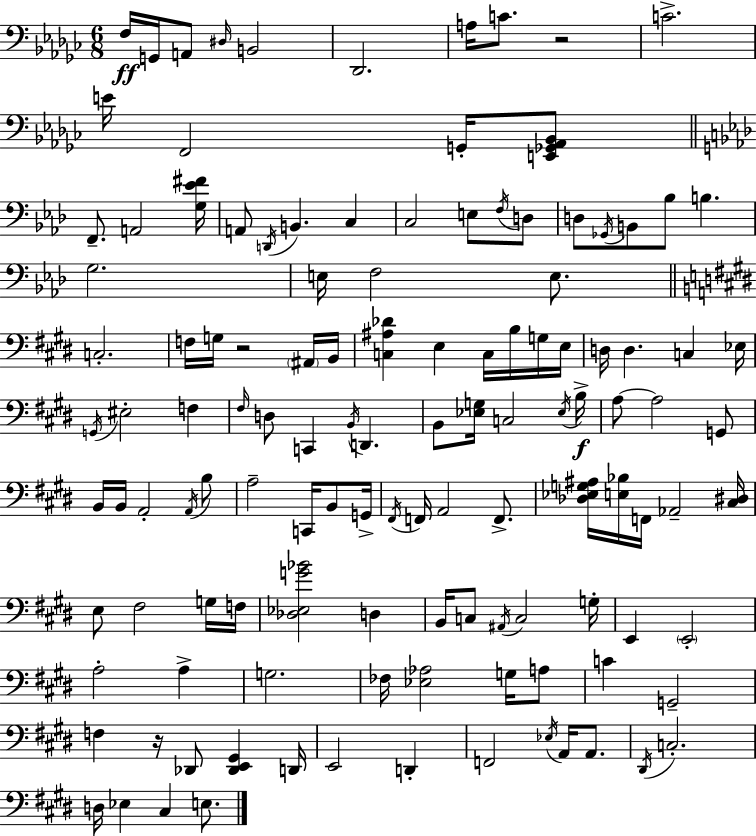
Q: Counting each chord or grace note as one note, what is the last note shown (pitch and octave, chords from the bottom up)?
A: E3